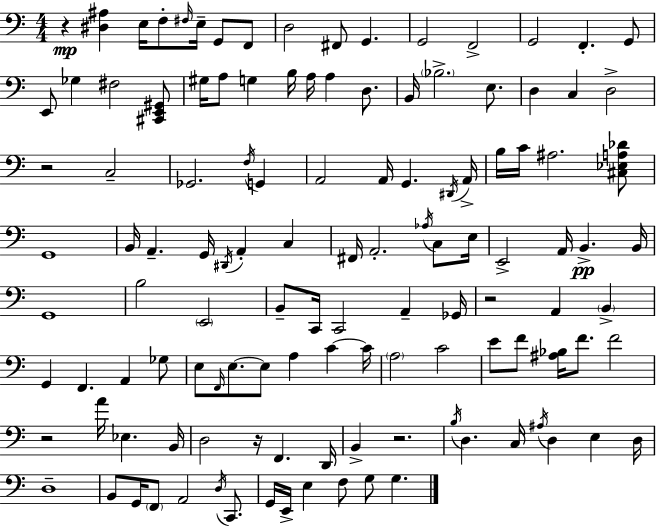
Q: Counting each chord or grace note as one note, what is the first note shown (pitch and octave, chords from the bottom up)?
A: [D#3,A#3]